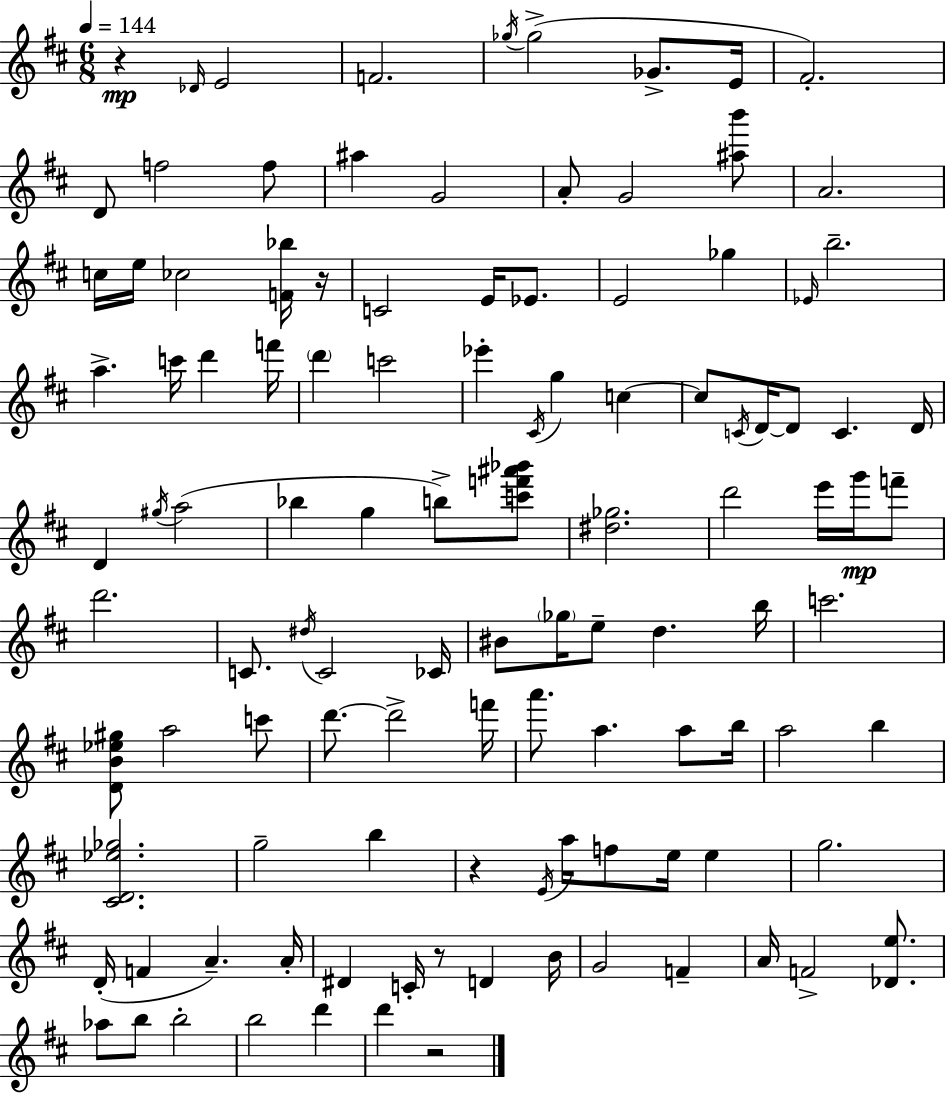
R/q {Db4/s} E4/h F4/h. {Gb5/s} Gb5/h Gb4/e. E4/s F#4/h. D4/e F5/h F5/e A#5/q G4/h A4/e G4/h [A#5,B6]/e A4/h. C5/s E5/s Cb5/h [F4,Bb5]/s R/s C4/h E4/s Eb4/e. E4/h Gb5/q {Eb4/s} B5/h. A5/q. C6/s D6/q F6/s D6/q C6/h Eb6/q {C#4/s} G5/q C5/q C5/e {C4/s} D4/s D4/e C4/q. D4/s D4/q {G#5/s} A5/h Bb5/q G5/q B5/e [C6,F6,A#6,Bb6]/e [D#5,Gb5]/h. D6/h E6/s G6/s F6/e D6/h. C4/e. {D#5/s} C4/h Cb4/s B#4/e Gb5/s E5/e D5/q. B5/s C6/h. [D4,B4,Eb5,G#5]/e A5/h C6/e D6/e. D6/h F6/s A6/e. A5/q. A5/e B5/s A5/h B5/q [C#4,D4,Eb5,Gb5]/h. G5/h B5/q R/q {E4/s} A5/s F5/e E5/s E5/q G5/h. D4/s F4/q A4/q. A4/s D#4/q C4/s R/e D4/q B4/s G4/h F4/q A4/s F4/h [Db4,E5]/e. Ab5/e B5/e B5/h B5/h D6/q D6/q R/h